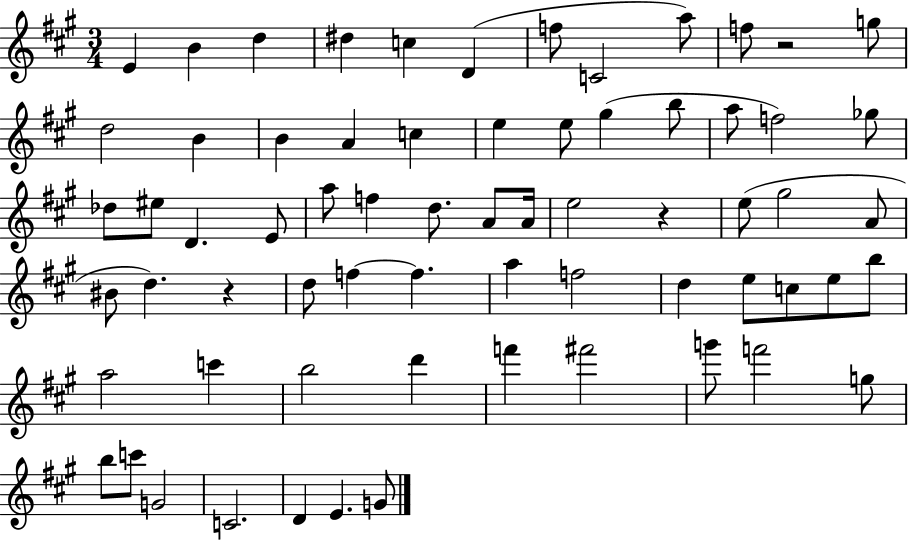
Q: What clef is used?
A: treble